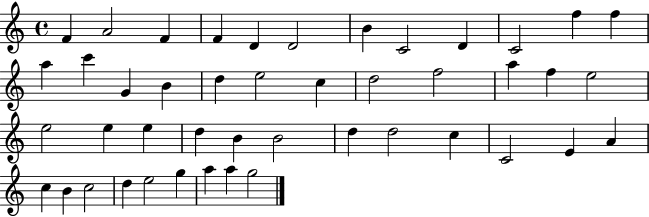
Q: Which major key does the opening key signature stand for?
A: C major